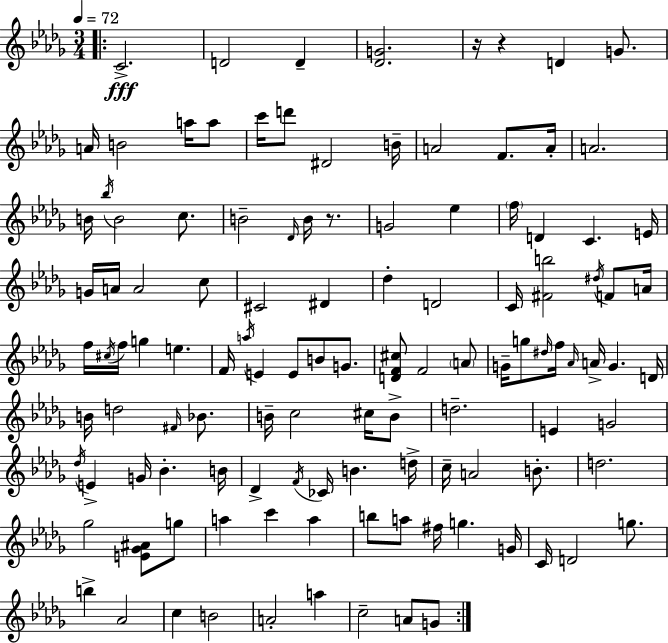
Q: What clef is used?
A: treble